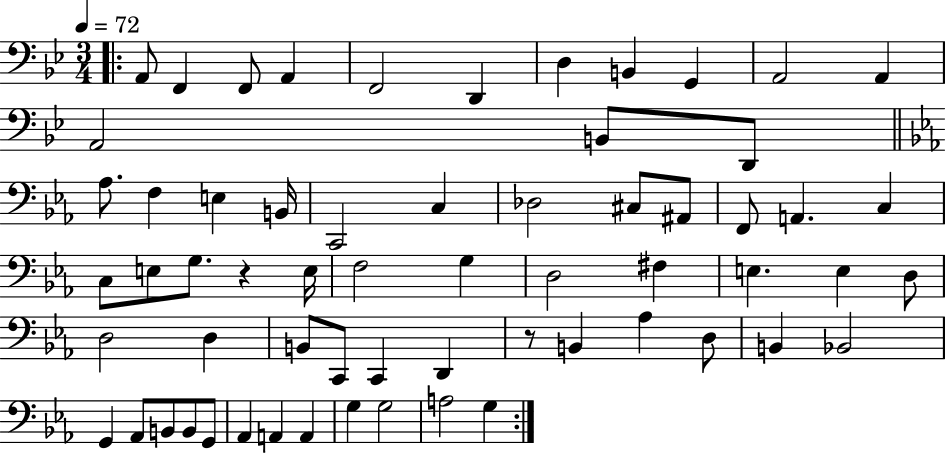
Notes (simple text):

A2/e F2/q F2/e A2/q F2/h D2/q D3/q B2/q G2/q A2/h A2/q A2/h B2/e D2/e Ab3/e. F3/q E3/q B2/s C2/h C3/q Db3/h C#3/e A#2/e F2/e A2/q. C3/q C3/e E3/e G3/e. R/q E3/s F3/h G3/q D3/h F#3/q E3/q. E3/q D3/e D3/h D3/q B2/e C2/e C2/q D2/q R/e B2/q Ab3/q D3/e B2/q Bb2/h G2/q Ab2/e B2/e B2/e G2/e Ab2/q A2/q A2/q G3/q G3/h A3/h G3/q